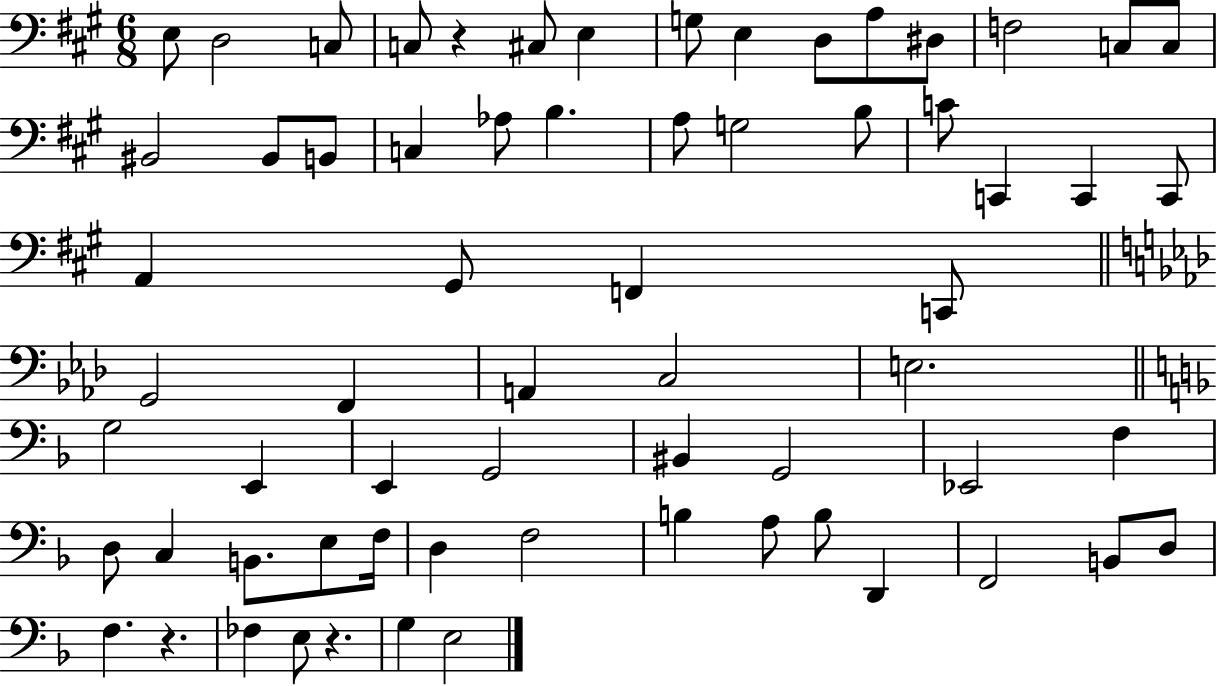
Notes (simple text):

E3/e D3/h C3/e C3/e R/q C#3/e E3/q G3/e E3/q D3/e A3/e D#3/e F3/h C3/e C3/e B#2/h B#2/e B2/e C3/q Ab3/e B3/q. A3/e G3/h B3/e C4/e C2/q C2/q C2/e A2/q G#2/e F2/q C2/e G2/h F2/q A2/q C3/h E3/h. G3/h E2/q E2/q G2/h B#2/q G2/h Eb2/h F3/q D3/e C3/q B2/e. E3/e F3/s D3/q F3/h B3/q A3/e B3/e D2/q F2/h B2/e D3/e F3/q. R/q. Fb3/q E3/e R/q. G3/q E3/h